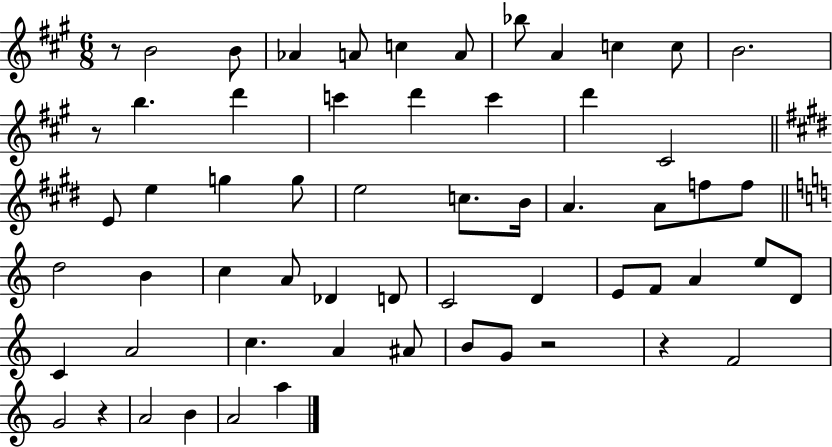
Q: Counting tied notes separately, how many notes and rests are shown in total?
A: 60